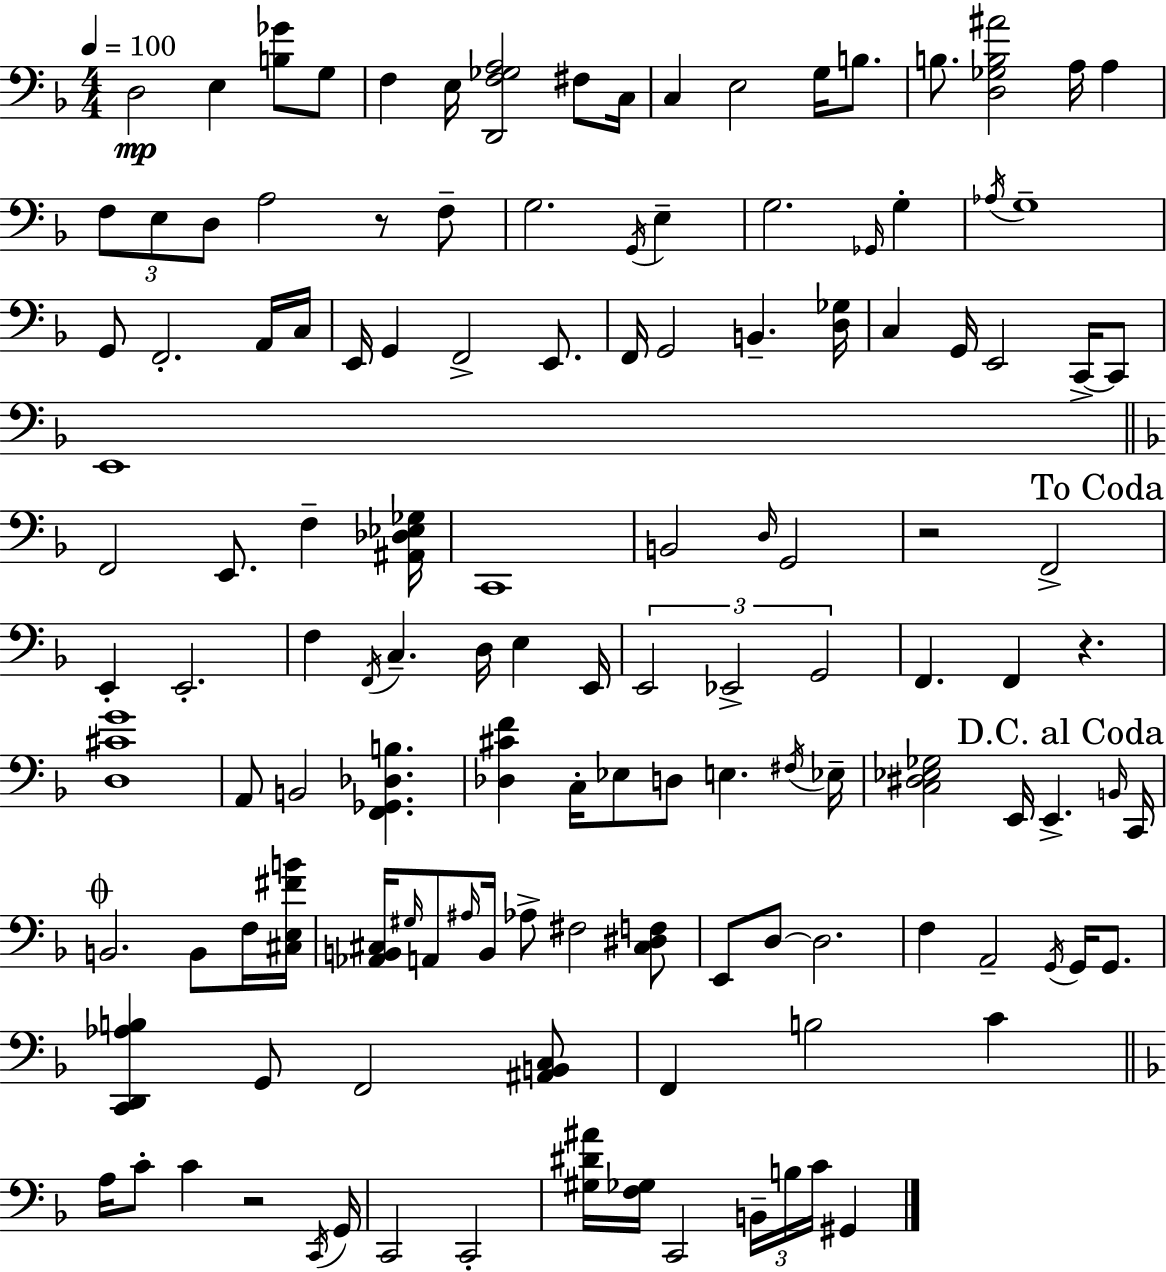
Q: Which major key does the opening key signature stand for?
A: F major